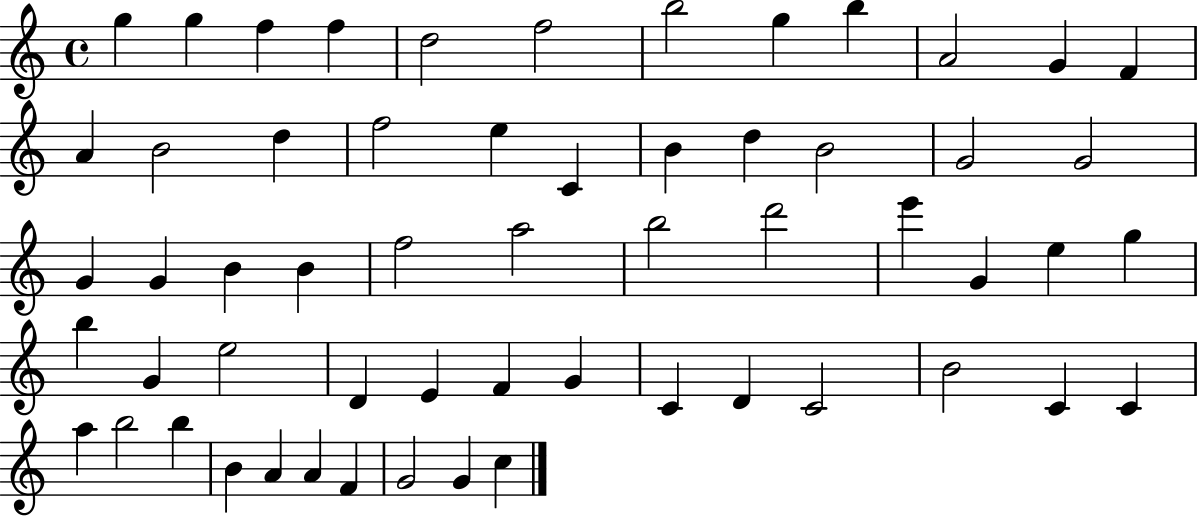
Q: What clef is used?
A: treble